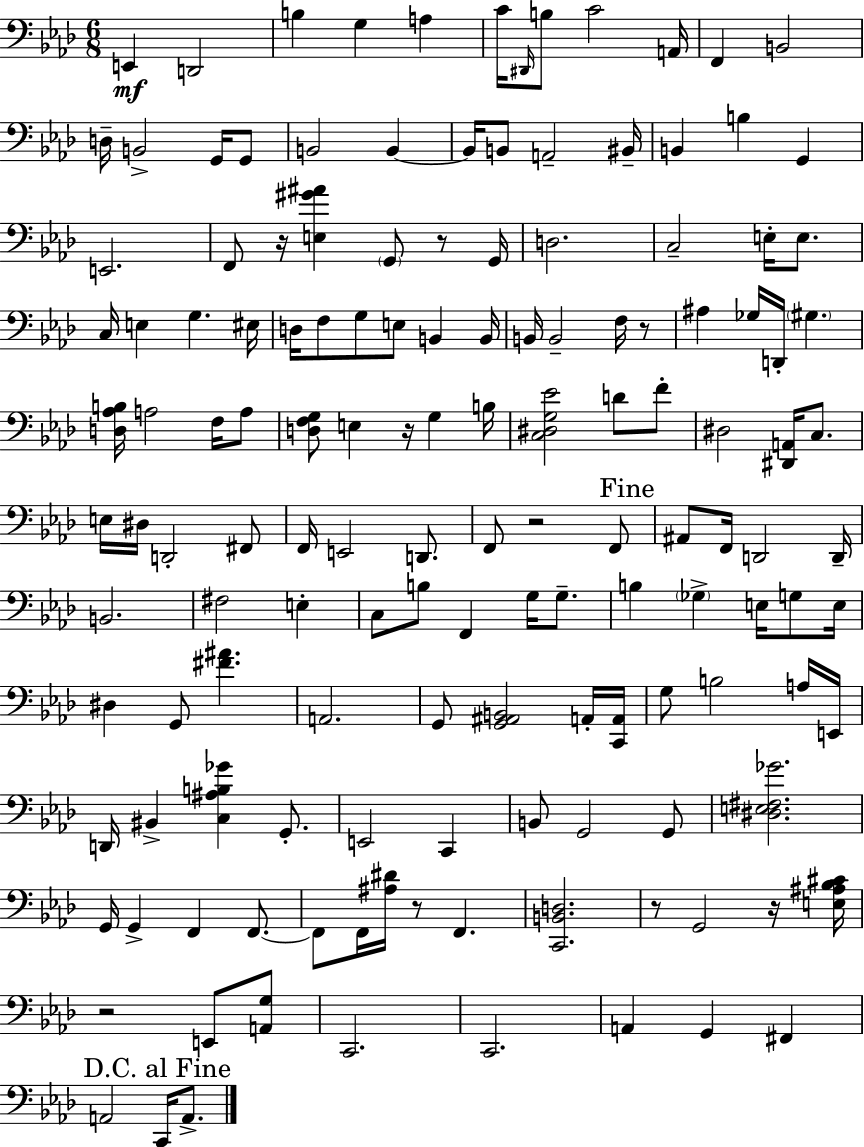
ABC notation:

X:1
T:
M:6/8
L:1/8
K:Ab clef=bass
!mf!=E,,2 =D,,4 | =B,2 G,2 =A,2 | C/2 {^D,,/2} =B, C4 =A,,/2 | F,,2 =B,,4 |
!tenuto!=D,/2 !accent!=B,,4 G,,/2 G,, | =B,,4 =B,,2- | =B,,/2 =B,, !tenuto!=A,,4 !tenuto!^B,,/2 | =B,,2 =B,2 G,,2 |
=E,,6 | F,, z/2 [=E,^G^A]2 =G,, z =G,,/2 | =D,6 | !tenuto!C,4 .=E,/2 =E,3/2 |
C,/2 =E,2 G,3 ^E,/2 | =D,/2 F, G, =E, =B,,2 =B,,/2 | =B,,/2 !tenuto!=B,,4 F,/2 z | ^A,2 _G,/2 .=D,,/2 ^G,3 |
[=D,A,=B,]/2 =A,4 F,/2 =A, | [=D,F,G,] =E,2 z/2 G,2 =B,/2 | [C,^D,G,E]4 =D .F | ^D,4 [^D,,=A,,]/2 C,3/2 |
=E,/2 ^D,/2 .=D,,4 ^F,, | F,,/2 =E,,4 =D,,3/2 | F,, z4 F,, "^Fine"| ^A,, F,,/2 =D,,4 !tenuto!=D,,/2 |
=B,,6 | ^F,4 .=E,2 | C, =B, F,,2 G,/2 !tenuto!G,3/2 | =B,2 !accent!_G,2 =E,/2 =G, =E,/2 |
^D,2 G,, [^F^A]3 | =A,,6 | G,, [G,,^A,,=B,,]4 .=A,,/2 [C,,=A,,]/2 | G, =B,4 =A,/2 =E,,/2 |
=D,,/2 !accent!^B,,2 [C,^A,=B,_G]2 .=G,,3/2 | =E,,4 C,,2 | =B,, G,,4 G,, | [^D,=E,^F,_G]6 |
G,,/2 !accent!G,,2 F,,2 F,,3/2- | F,, F,,/2 [^A,^D]/2 z F,,3 | [C,,=B,,=D,]6 | z G,,4 z/2 [=E,^A,B,^C]/2 |
z4 =E,, [=A,,G,] | C,,6 | C,,6 | =A,,2 G,,2 ^F,,2 |
=A,,4 C,,/2 !accent!=A,,3/2 "^D.C. al Fine"|]